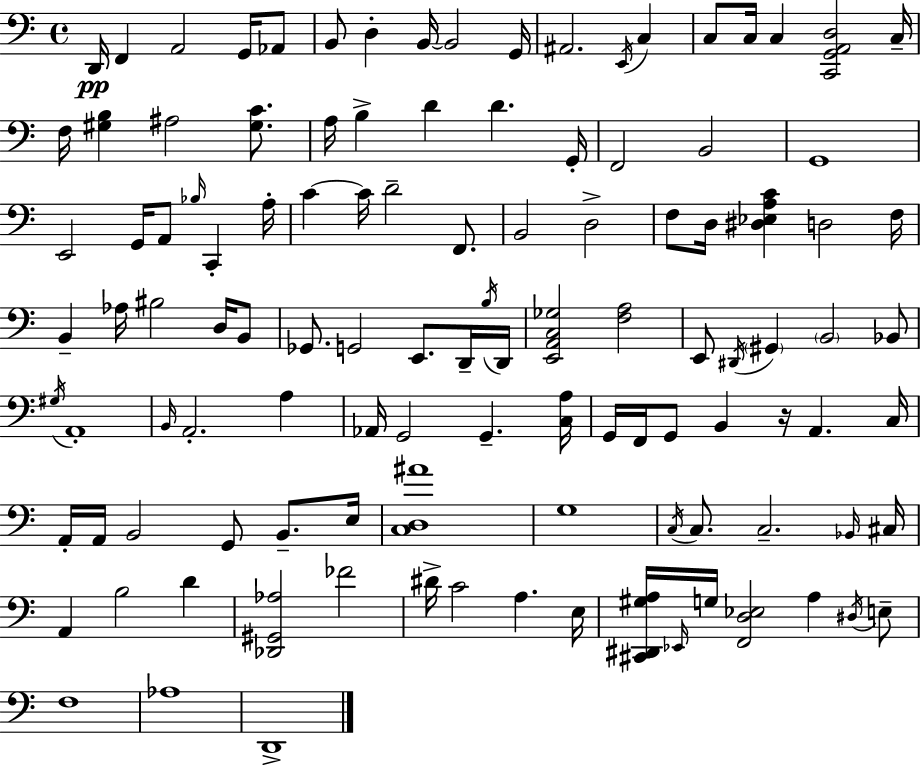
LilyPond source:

{
  \clef bass
  \time 4/4
  \defaultTimeSignature
  \key c \major
  d,16\pp f,4 a,2 g,16 aes,8 | b,8 d4-. b,16~ b,2 g,16 | ais,2. \acciaccatura { e,16 } c4 | c8 c16 c4 <c, g, a, d>2 c16-- | \break f16 <gis b>4 ais2 <gis c'>8. | a16 b4-> d'4 d'4. g,16-. | f,2 b,2 | g,1 | \break e,2 g,16 a,8 \grace { bes16 } c,4-. a16-. | c'4~ c'16 d'2-- f,8. | b,2 d2-> | f8 d16 <dis ees a c'>4 d2 f16 | \break b,4-- aes16 bis2 d16 b,8 | ges,8. g,2 e,8. d,16-- \acciaccatura { b16 } d,16 | <e, a, c ges>2 <f a>2 | e,8 \acciaccatura { dis,16 } \parenthesize gis,4 \parenthesize b,2 bes,8 | \break \acciaccatura { gis16 } a,1-. | \grace { b,16 } a,2.-. a4 | aes,16 g,2 g,4.-- <c a>16 | g,16 f,16 g,8 b,4 r16 a,4. c16 | \break a,16-. a,16 b,2 g,8 b,8.-- e16 | <c d ais'>1 | g1 | \acciaccatura { c16 } c8. c2.-- \grace { bes,16 } cis16 | \break a,4 b2 d'4 | <des, gis, aes>2 fes'2 | dis'16-> c'2 a4. e16 | <cis, dis, gis a>16 \grace { ees,16 } g16 <f, d ees>2 a4 \acciaccatura { dis16 } e8-- | \break f1 | aes1 | d,1-> | \bar "|."
}